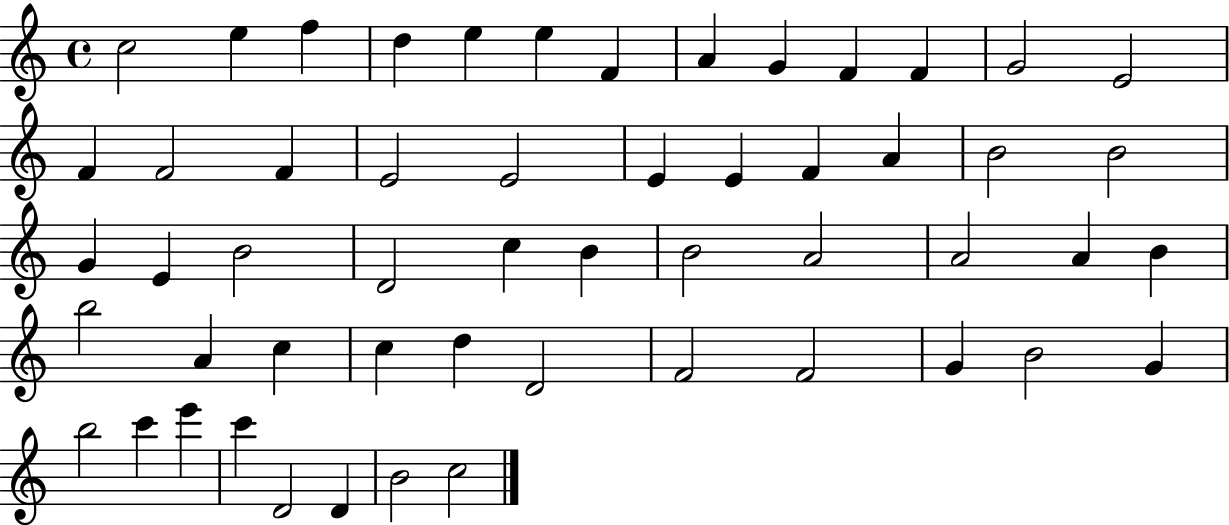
C5/h E5/q F5/q D5/q E5/q E5/q F4/q A4/q G4/q F4/q F4/q G4/h E4/h F4/q F4/h F4/q E4/h E4/h E4/q E4/q F4/q A4/q B4/h B4/h G4/q E4/q B4/h D4/h C5/q B4/q B4/h A4/h A4/h A4/q B4/q B5/h A4/q C5/q C5/q D5/q D4/h F4/h F4/h G4/q B4/h G4/q B5/h C6/q E6/q C6/q D4/h D4/q B4/h C5/h